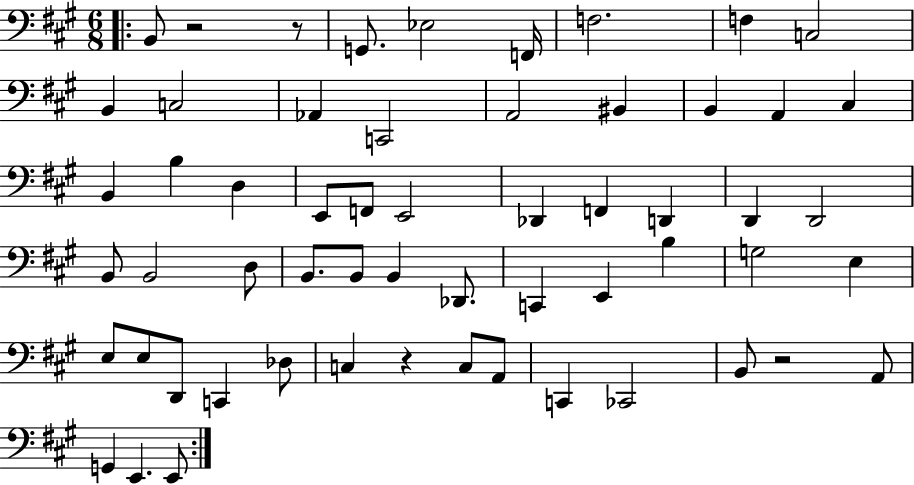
{
  \clef bass
  \numericTimeSignature
  \time 6/8
  \key a \major
  \repeat volta 2 { \bar ".|:" b,8 r2 r8 | g,8. ees2 f,16 | f2. | f4 c2 | \break b,4 c2 | aes,4 c,2 | a,2 bis,4 | b,4 a,4 cis4 | \break b,4 b4 d4 | e,8 f,8 e,2 | des,4 f,4 d,4 | d,4 d,2 | \break b,8 b,2 d8 | b,8. b,8 b,4 des,8. | c,4 e,4 b4 | g2 e4 | \break e8 e8 d,8 c,4 des8 | c4 r4 c8 a,8 | c,4 ces,2 | b,8 r2 a,8 | \break g,4 e,4. e,8 | }
}